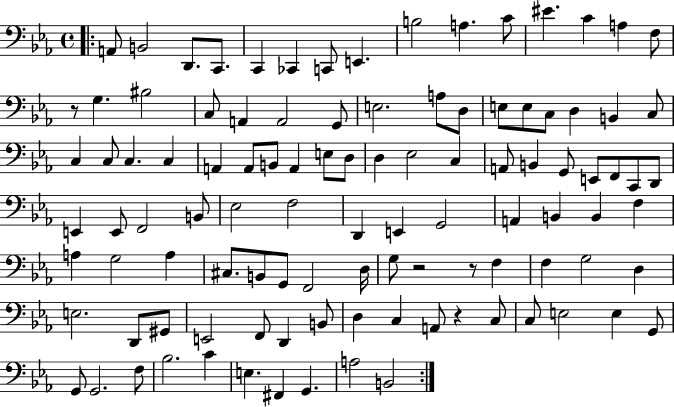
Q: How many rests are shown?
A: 4